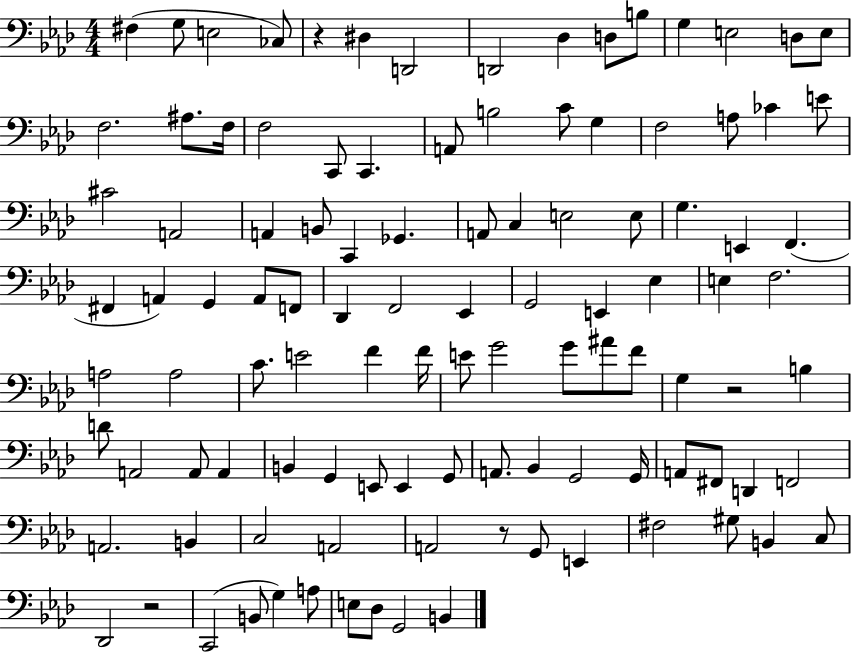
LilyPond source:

{
  \clef bass
  \numericTimeSignature
  \time 4/4
  \key aes \major
  fis4( g8 e2 ces8) | r4 dis4 d,2 | d,2 des4 d8 b8 | g4 e2 d8 e8 | \break f2. ais8. f16 | f2 c,8 c,4. | a,8 b2 c'8 g4 | f2 a8 ces'4 e'8 | \break cis'2 a,2 | a,4 b,8 c,4 ges,4. | a,8 c4 e2 e8 | g4. e,4 f,4.( | \break fis,4 a,4) g,4 a,8 f,8 | des,4 f,2 ees,4 | g,2 e,4 ees4 | e4 f2. | \break a2 a2 | c'8. e'2 f'4 f'16 | e'8 g'2 g'8 ais'8 f'8 | g4 r2 b4 | \break d'8 a,2 a,8 a,4 | b,4 g,4 e,8 e,4 g,8 | a,8. bes,4 g,2 g,16 | a,8 fis,8 d,4 f,2 | \break a,2. b,4 | c2 a,2 | a,2 r8 g,8 e,4 | fis2 gis8 b,4 c8 | \break des,2 r2 | c,2( b,8 g4) a8 | e8 des8 g,2 b,4 | \bar "|."
}